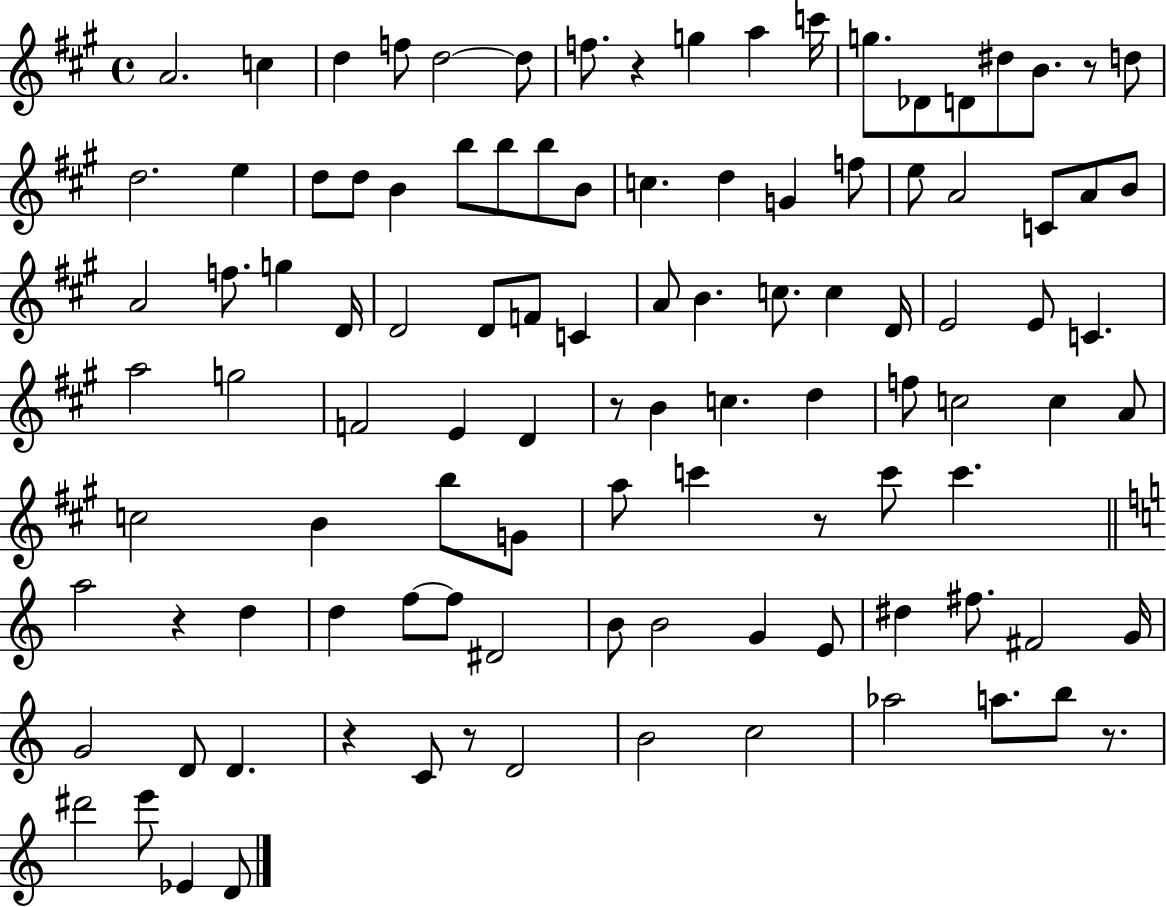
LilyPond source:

{
  \clef treble
  \time 4/4
  \defaultTimeSignature
  \key a \major
  a'2. c''4 | d''4 f''8 d''2~ d''8 | f''8. r4 g''4 a''4 c'''16 | g''8. des'8 d'8 dis''8 b'8. r8 d''8 | \break d''2. e''4 | d''8 d''8 b'4 b''8 b''8 b''8 b'8 | c''4. d''4 g'4 f''8 | e''8 a'2 c'8 a'8 b'8 | \break a'2 f''8. g''4 d'16 | d'2 d'8 f'8 c'4 | a'8 b'4. c''8. c''4 d'16 | e'2 e'8 c'4. | \break a''2 g''2 | f'2 e'4 d'4 | r8 b'4 c''4. d''4 | f''8 c''2 c''4 a'8 | \break c''2 b'4 b''8 g'8 | a''8 c'''4 r8 c'''8 c'''4. | \bar "||" \break \key a \minor a''2 r4 d''4 | d''4 f''8~ f''8 dis'2 | b'8 b'2 g'4 e'8 | dis''4 fis''8. fis'2 g'16 | \break g'2 d'8 d'4. | r4 c'8 r8 d'2 | b'2 c''2 | aes''2 a''8. b''8 r8. | \break dis'''2 e'''8 ees'4 d'8 | \bar "|."
}